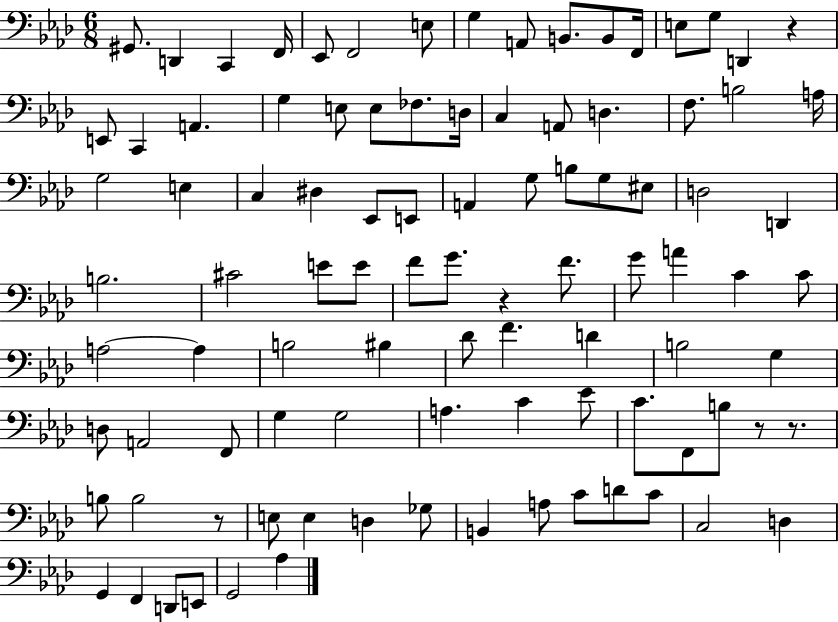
{
  \clef bass
  \numericTimeSignature
  \time 6/8
  \key aes \major
  gis,8. d,4 c,4 f,16 | ees,8 f,2 e8 | g4 a,8 b,8. b,8 f,16 | e8 g8 d,4 r4 | \break e,8 c,4 a,4. | g4 e8 e8 fes8. d16 | c4 a,8 d4. | f8. b2 a16 | \break g2 e4 | c4 dis4 ees,8 e,8 | a,4 g8 b8 g8 eis8 | d2 d,4 | \break b2. | cis'2 e'8 e'8 | f'8 g'8. r4 f'8. | g'8 a'4 c'4 c'8 | \break a2~ a4 | b2 bis4 | des'8 f'4. d'4 | b2 g4 | \break d8 a,2 f,8 | g4 g2 | a4. c'4 ees'8 | c'8. f,8 b8 r8 r8. | \break b8 b2 r8 | e8 e4 d4 ges8 | b,4 a8 c'8 d'8 c'8 | c2 d4 | \break g,4 f,4 d,8 e,8 | g,2 aes4 | \bar "|."
}